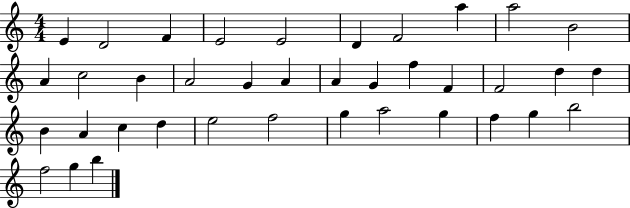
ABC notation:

X:1
T:
M:4/4
L:1/8
K:C
E2 D4 F2 | E4 E4 | D2 F4 a2 | a4 B4 |
A2 c4 B2 | A4 G2 A2 | A2 G2 f2 F2 | F4 d2 d2 |
B2 A2 c2 d2 | e4 f4 | g2 a4 g2 | f2 g2 b4 |
f4 g2 b2 |]